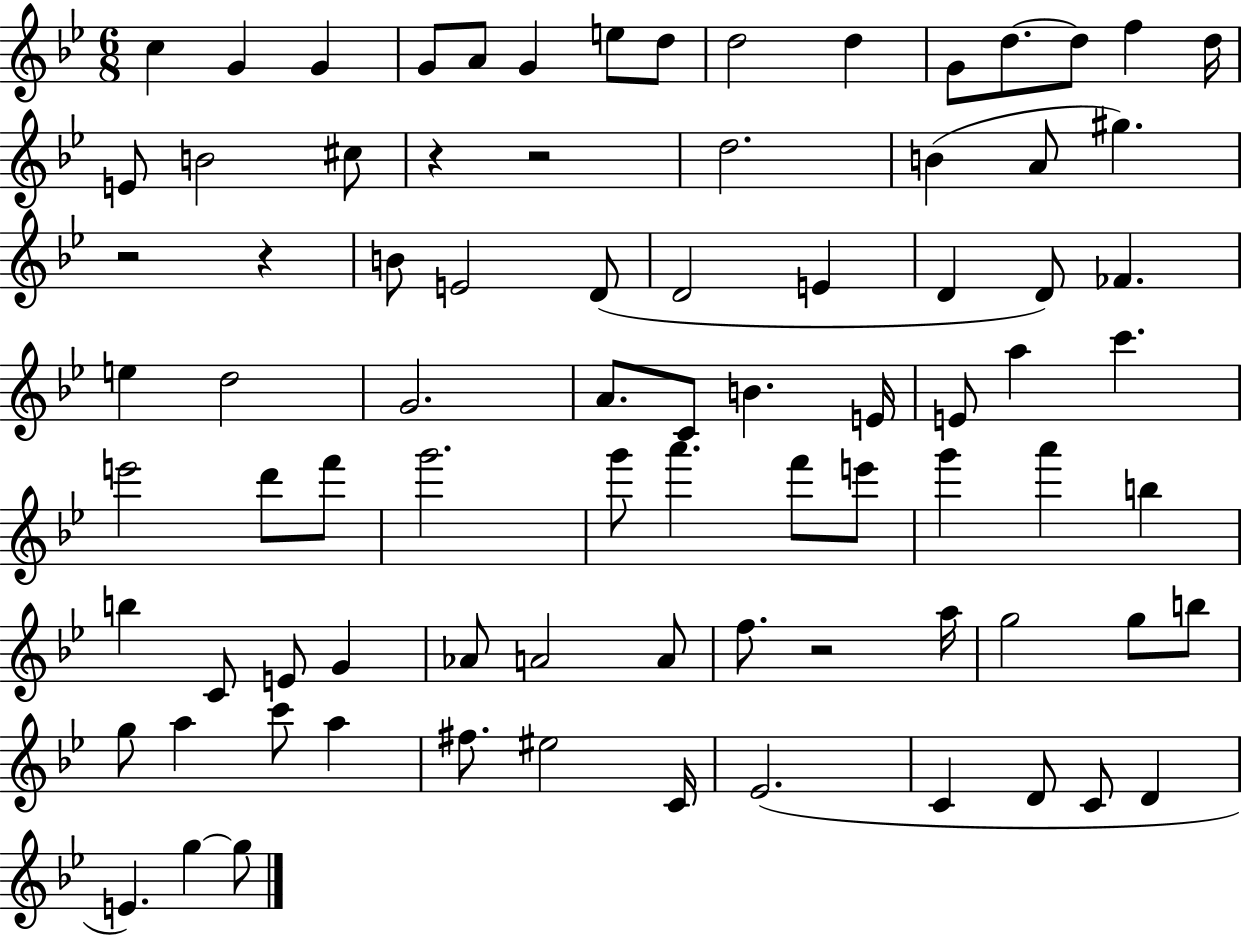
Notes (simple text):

C5/q G4/q G4/q G4/e A4/e G4/q E5/e D5/e D5/h D5/q G4/e D5/e. D5/e F5/q D5/s E4/e B4/h C#5/e R/q R/h D5/h. B4/q A4/e G#5/q. R/h R/q B4/e E4/h D4/e D4/h E4/q D4/q D4/e Fb4/q. E5/q D5/h G4/h. A4/e. C4/e B4/q. E4/s E4/e A5/q C6/q. E6/h D6/e F6/e G6/h. G6/e A6/q. F6/e E6/e G6/q A6/q B5/q B5/q C4/e E4/e G4/q Ab4/e A4/h A4/e F5/e. R/h A5/s G5/h G5/e B5/e G5/e A5/q C6/e A5/q F#5/e. E#5/h C4/s Eb4/h. C4/q D4/e C4/e D4/q E4/q. G5/q G5/e